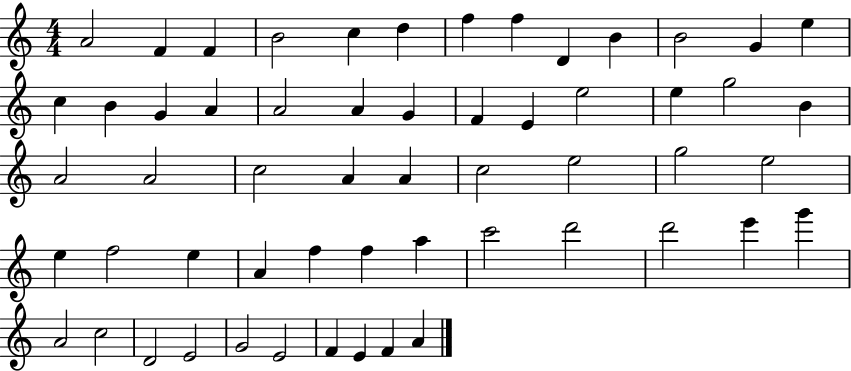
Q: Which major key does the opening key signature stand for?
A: C major